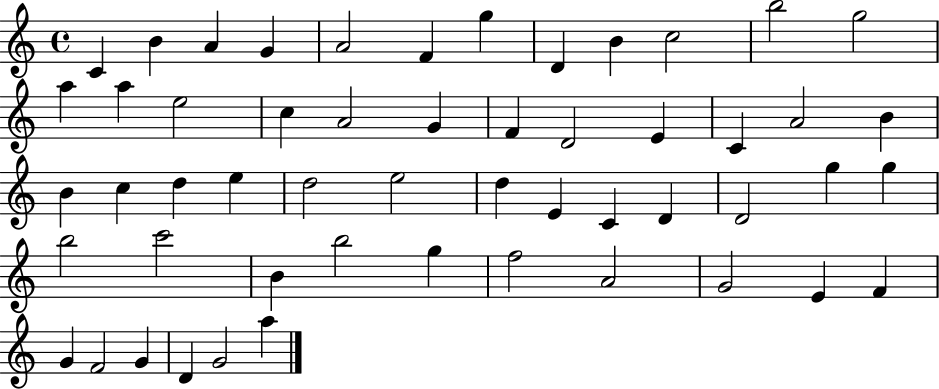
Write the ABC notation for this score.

X:1
T:
M:C
L:1/8
K:C
C2 B2 A2 G2 | A4 F2 g2 | D2 B2 c4 | b4 g4 |
a2 a2 e4 | c2 A4 G2 | F2 D4 E2 | C2 A4 B2 |
B2 c2 d2 e2 | d4 e4 | d2 E2 C2 D2 | D4 g2 g2 |
b4 c'4 | B2 b4 g2 | f4 A4 | G4 E2 F2 |
G2 F4 G2 | D2 G4 a2 |]